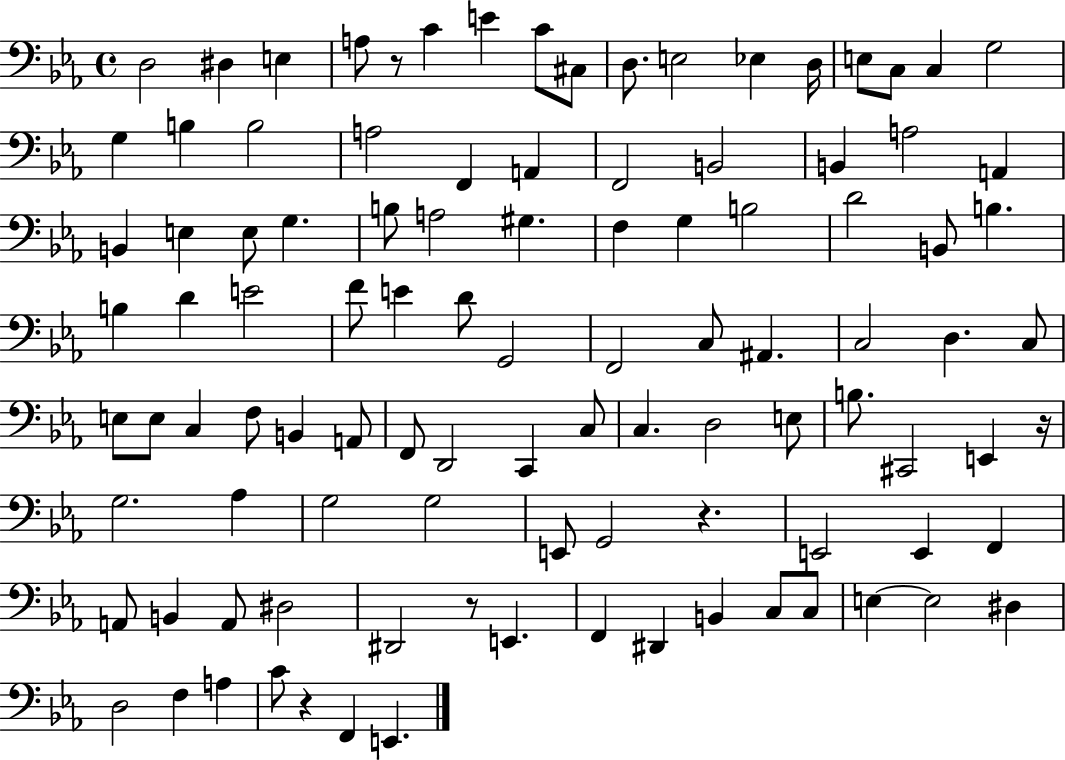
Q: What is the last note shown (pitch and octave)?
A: E2